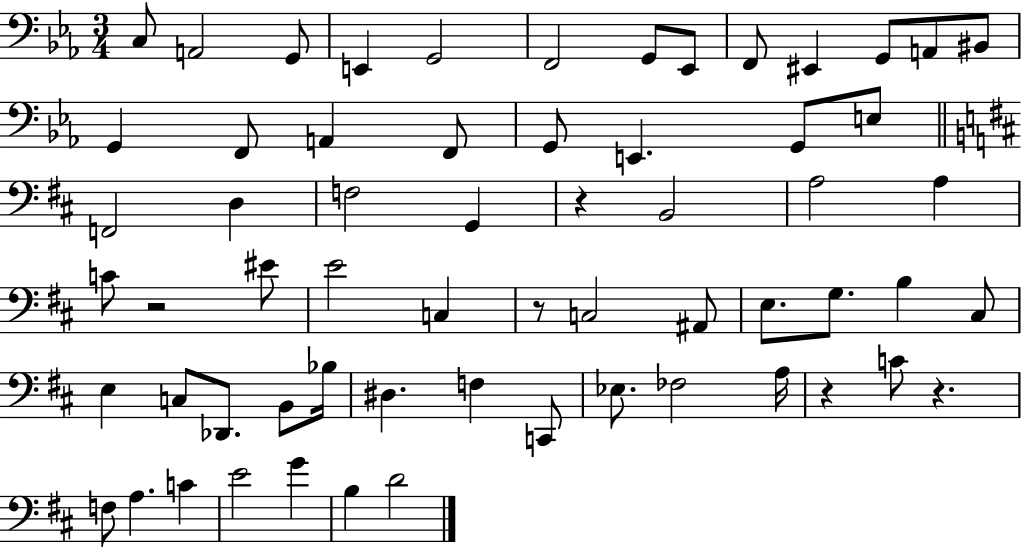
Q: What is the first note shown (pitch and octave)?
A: C3